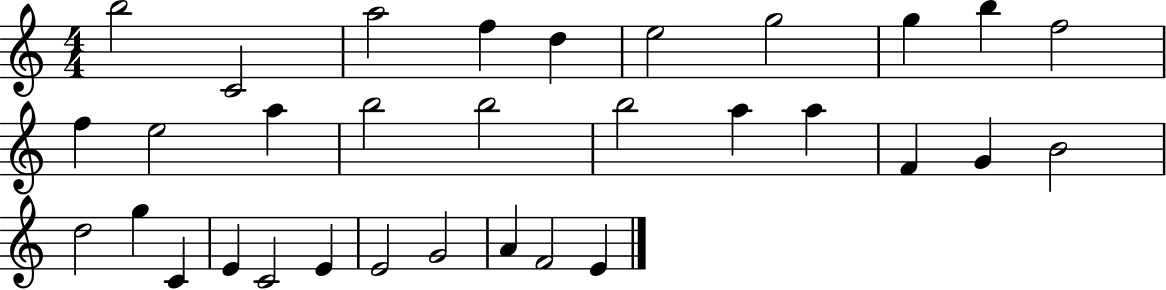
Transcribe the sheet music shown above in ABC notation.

X:1
T:
M:4/4
L:1/8
K:C
b4 C4 | a4 f2 d2 | e4 g4 | g2 b2 f4 |
f2 e4 a2 | b4 b4 | b4 a2 a2 | F2 G2 B4 |
d4 g2 C2 | E2 C4 E2 | E4 G4 | A2 F4 E2 |]